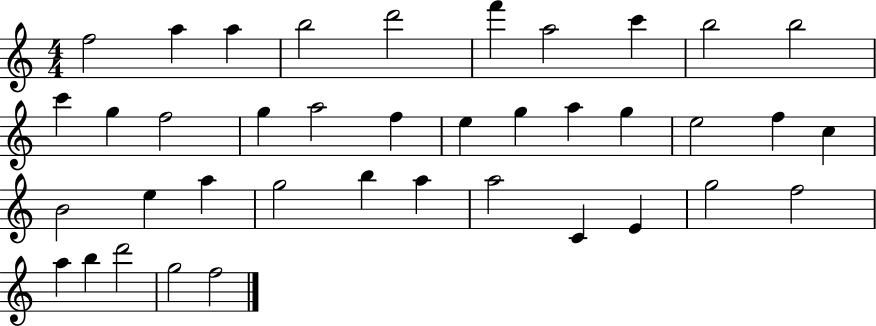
F5/h A5/q A5/q B5/h D6/h F6/q A5/h C6/q B5/h B5/h C6/q G5/q F5/h G5/q A5/h F5/q E5/q G5/q A5/q G5/q E5/h F5/q C5/q B4/h E5/q A5/q G5/h B5/q A5/q A5/h C4/q E4/q G5/h F5/h A5/q B5/q D6/h G5/h F5/h